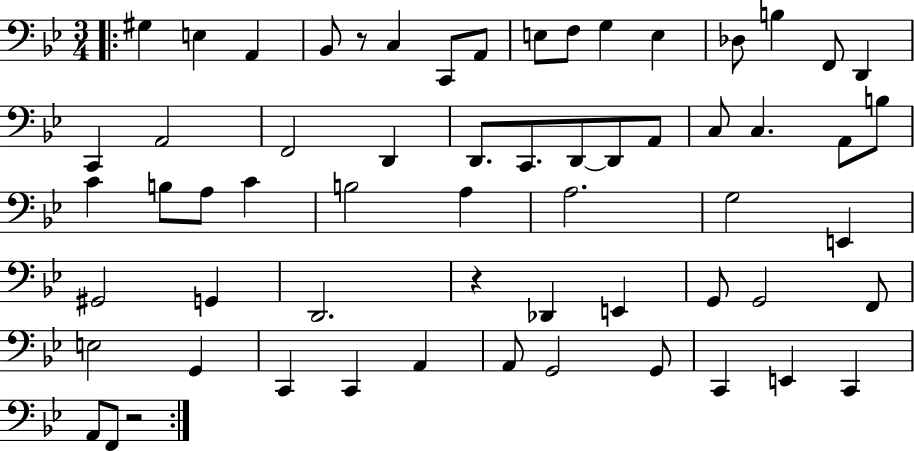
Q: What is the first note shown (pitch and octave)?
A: G#3